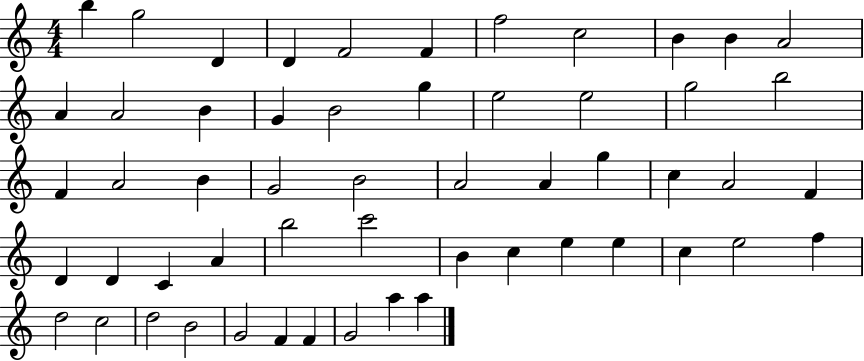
X:1
T:
M:4/4
L:1/8
K:C
b2 g4 D2 | D2 F4 F2 | f4 c4 | B2 B2 A4 |
A2 A4 B2 | G2 B4 g2 | e4 e4 | g4 b4 |
F2 A4 B2 | G4 B4 | A4 A2 g2 | c2 A4 F2 |
D2 D2 C2 A2 | b4 c'4 | B2 c2 e2 e2 | c2 e4 f2 |
d4 c4 | d4 B4 | G4 F2 F2 | G4 a2 a2 |]